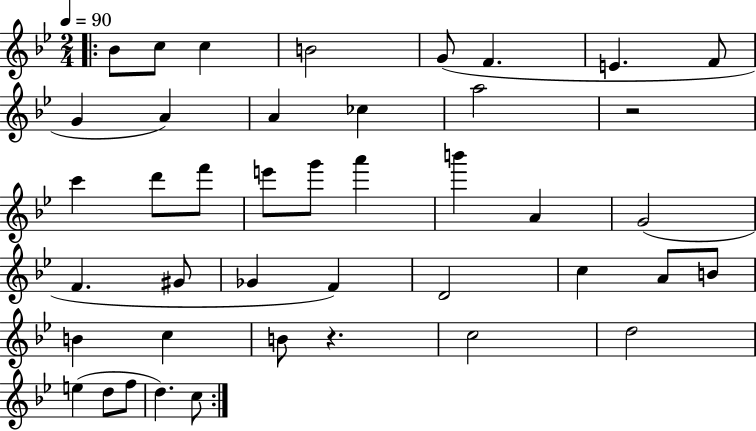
{
  \clef treble
  \numericTimeSignature
  \time 2/4
  \key bes \major
  \tempo 4 = 90
  \repeat volta 2 { \bar ".|:" bes'8 c''8 c''4 | b'2 | g'8( f'4. | e'4. f'8 | \break g'4 a'4) | a'4 ces''4 | a''2 | r2 | \break c'''4 d'''8 f'''8 | e'''8 g'''8 a'''4 | b'''4 a'4 | g'2( | \break f'4. gis'8 | ges'4 f'4) | d'2 | c''4 a'8 b'8 | \break b'4 c''4 | b'8 r4. | c''2 | d''2 | \break e''4( d''8 f''8 | d''4.) c''8 | }
}